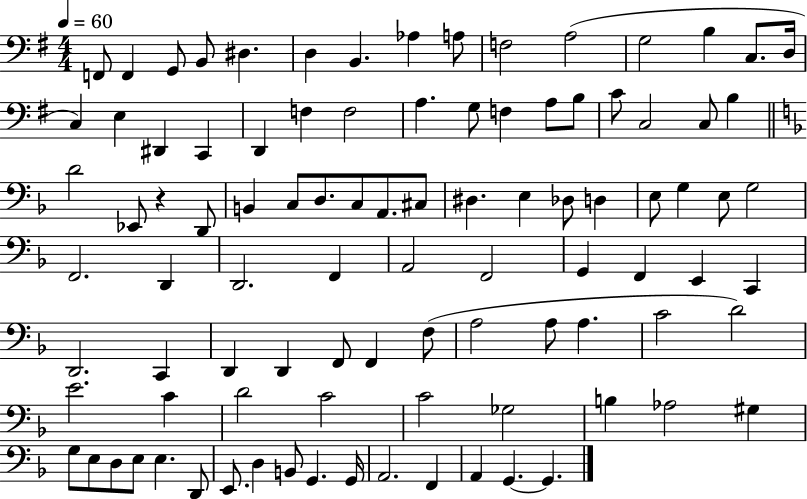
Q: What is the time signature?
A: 4/4